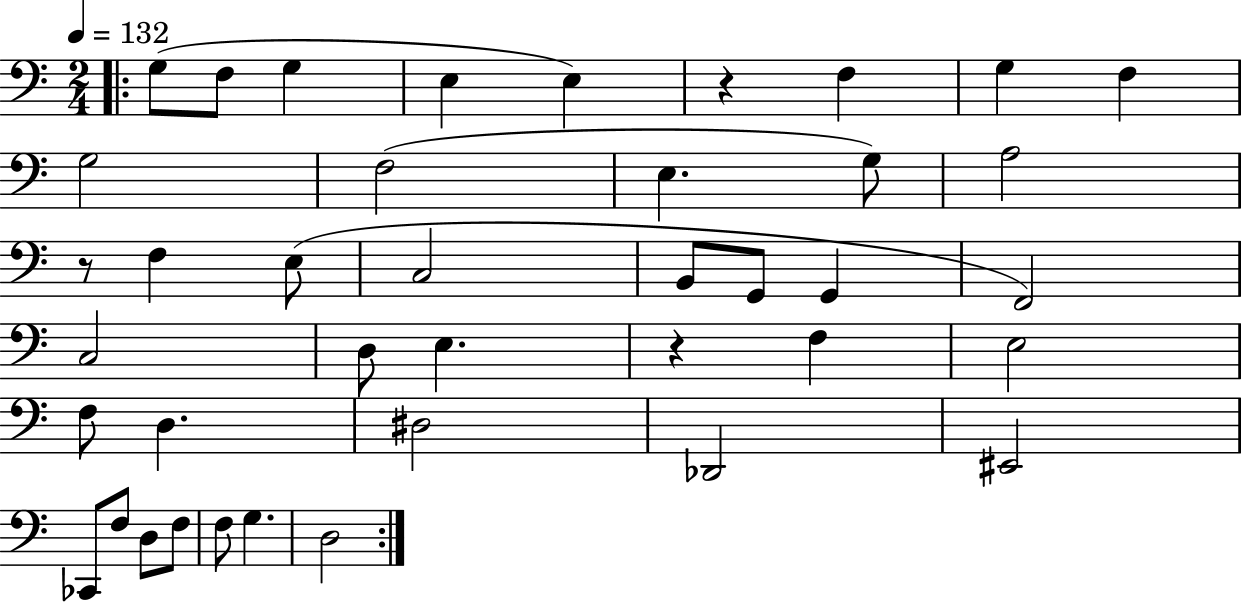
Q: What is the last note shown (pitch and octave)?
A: D3